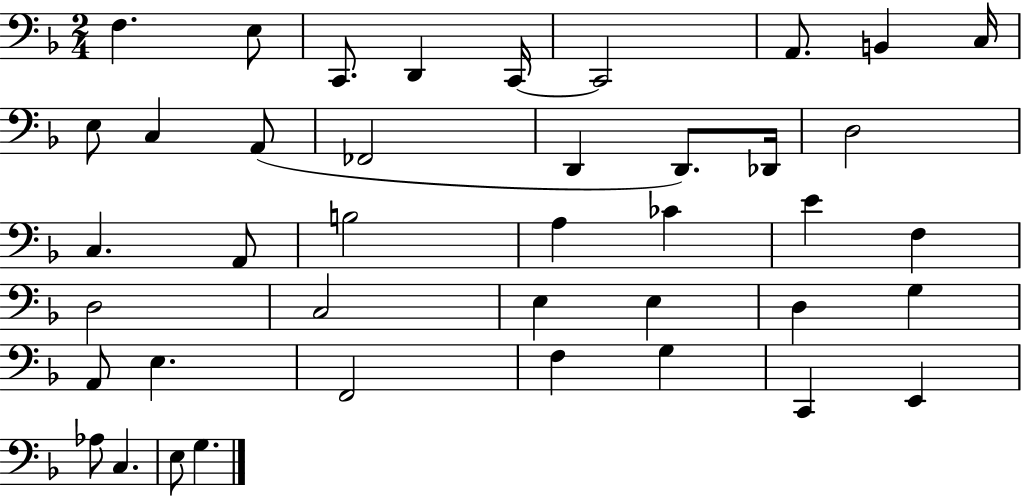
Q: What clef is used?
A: bass